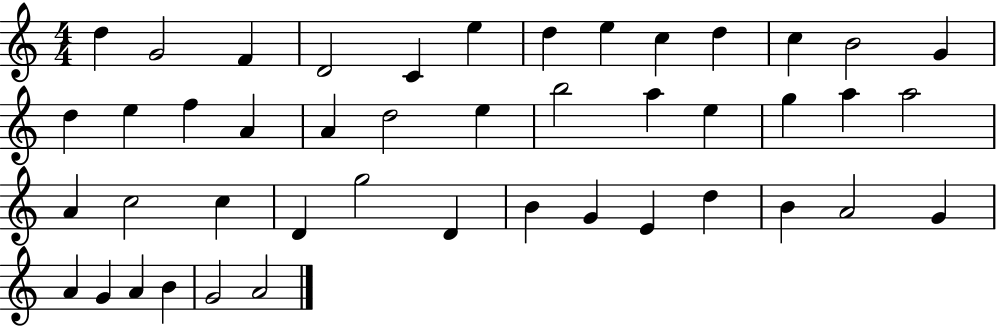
{
  \clef treble
  \numericTimeSignature
  \time 4/4
  \key c \major
  d''4 g'2 f'4 | d'2 c'4 e''4 | d''4 e''4 c''4 d''4 | c''4 b'2 g'4 | \break d''4 e''4 f''4 a'4 | a'4 d''2 e''4 | b''2 a''4 e''4 | g''4 a''4 a''2 | \break a'4 c''2 c''4 | d'4 g''2 d'4 | b'4 g'4 e'4 d''4 | b'4 a'2 g'4 | \break a'4 g'4 a'4 b'4 | g'2 a'2 | \bar "|."
}